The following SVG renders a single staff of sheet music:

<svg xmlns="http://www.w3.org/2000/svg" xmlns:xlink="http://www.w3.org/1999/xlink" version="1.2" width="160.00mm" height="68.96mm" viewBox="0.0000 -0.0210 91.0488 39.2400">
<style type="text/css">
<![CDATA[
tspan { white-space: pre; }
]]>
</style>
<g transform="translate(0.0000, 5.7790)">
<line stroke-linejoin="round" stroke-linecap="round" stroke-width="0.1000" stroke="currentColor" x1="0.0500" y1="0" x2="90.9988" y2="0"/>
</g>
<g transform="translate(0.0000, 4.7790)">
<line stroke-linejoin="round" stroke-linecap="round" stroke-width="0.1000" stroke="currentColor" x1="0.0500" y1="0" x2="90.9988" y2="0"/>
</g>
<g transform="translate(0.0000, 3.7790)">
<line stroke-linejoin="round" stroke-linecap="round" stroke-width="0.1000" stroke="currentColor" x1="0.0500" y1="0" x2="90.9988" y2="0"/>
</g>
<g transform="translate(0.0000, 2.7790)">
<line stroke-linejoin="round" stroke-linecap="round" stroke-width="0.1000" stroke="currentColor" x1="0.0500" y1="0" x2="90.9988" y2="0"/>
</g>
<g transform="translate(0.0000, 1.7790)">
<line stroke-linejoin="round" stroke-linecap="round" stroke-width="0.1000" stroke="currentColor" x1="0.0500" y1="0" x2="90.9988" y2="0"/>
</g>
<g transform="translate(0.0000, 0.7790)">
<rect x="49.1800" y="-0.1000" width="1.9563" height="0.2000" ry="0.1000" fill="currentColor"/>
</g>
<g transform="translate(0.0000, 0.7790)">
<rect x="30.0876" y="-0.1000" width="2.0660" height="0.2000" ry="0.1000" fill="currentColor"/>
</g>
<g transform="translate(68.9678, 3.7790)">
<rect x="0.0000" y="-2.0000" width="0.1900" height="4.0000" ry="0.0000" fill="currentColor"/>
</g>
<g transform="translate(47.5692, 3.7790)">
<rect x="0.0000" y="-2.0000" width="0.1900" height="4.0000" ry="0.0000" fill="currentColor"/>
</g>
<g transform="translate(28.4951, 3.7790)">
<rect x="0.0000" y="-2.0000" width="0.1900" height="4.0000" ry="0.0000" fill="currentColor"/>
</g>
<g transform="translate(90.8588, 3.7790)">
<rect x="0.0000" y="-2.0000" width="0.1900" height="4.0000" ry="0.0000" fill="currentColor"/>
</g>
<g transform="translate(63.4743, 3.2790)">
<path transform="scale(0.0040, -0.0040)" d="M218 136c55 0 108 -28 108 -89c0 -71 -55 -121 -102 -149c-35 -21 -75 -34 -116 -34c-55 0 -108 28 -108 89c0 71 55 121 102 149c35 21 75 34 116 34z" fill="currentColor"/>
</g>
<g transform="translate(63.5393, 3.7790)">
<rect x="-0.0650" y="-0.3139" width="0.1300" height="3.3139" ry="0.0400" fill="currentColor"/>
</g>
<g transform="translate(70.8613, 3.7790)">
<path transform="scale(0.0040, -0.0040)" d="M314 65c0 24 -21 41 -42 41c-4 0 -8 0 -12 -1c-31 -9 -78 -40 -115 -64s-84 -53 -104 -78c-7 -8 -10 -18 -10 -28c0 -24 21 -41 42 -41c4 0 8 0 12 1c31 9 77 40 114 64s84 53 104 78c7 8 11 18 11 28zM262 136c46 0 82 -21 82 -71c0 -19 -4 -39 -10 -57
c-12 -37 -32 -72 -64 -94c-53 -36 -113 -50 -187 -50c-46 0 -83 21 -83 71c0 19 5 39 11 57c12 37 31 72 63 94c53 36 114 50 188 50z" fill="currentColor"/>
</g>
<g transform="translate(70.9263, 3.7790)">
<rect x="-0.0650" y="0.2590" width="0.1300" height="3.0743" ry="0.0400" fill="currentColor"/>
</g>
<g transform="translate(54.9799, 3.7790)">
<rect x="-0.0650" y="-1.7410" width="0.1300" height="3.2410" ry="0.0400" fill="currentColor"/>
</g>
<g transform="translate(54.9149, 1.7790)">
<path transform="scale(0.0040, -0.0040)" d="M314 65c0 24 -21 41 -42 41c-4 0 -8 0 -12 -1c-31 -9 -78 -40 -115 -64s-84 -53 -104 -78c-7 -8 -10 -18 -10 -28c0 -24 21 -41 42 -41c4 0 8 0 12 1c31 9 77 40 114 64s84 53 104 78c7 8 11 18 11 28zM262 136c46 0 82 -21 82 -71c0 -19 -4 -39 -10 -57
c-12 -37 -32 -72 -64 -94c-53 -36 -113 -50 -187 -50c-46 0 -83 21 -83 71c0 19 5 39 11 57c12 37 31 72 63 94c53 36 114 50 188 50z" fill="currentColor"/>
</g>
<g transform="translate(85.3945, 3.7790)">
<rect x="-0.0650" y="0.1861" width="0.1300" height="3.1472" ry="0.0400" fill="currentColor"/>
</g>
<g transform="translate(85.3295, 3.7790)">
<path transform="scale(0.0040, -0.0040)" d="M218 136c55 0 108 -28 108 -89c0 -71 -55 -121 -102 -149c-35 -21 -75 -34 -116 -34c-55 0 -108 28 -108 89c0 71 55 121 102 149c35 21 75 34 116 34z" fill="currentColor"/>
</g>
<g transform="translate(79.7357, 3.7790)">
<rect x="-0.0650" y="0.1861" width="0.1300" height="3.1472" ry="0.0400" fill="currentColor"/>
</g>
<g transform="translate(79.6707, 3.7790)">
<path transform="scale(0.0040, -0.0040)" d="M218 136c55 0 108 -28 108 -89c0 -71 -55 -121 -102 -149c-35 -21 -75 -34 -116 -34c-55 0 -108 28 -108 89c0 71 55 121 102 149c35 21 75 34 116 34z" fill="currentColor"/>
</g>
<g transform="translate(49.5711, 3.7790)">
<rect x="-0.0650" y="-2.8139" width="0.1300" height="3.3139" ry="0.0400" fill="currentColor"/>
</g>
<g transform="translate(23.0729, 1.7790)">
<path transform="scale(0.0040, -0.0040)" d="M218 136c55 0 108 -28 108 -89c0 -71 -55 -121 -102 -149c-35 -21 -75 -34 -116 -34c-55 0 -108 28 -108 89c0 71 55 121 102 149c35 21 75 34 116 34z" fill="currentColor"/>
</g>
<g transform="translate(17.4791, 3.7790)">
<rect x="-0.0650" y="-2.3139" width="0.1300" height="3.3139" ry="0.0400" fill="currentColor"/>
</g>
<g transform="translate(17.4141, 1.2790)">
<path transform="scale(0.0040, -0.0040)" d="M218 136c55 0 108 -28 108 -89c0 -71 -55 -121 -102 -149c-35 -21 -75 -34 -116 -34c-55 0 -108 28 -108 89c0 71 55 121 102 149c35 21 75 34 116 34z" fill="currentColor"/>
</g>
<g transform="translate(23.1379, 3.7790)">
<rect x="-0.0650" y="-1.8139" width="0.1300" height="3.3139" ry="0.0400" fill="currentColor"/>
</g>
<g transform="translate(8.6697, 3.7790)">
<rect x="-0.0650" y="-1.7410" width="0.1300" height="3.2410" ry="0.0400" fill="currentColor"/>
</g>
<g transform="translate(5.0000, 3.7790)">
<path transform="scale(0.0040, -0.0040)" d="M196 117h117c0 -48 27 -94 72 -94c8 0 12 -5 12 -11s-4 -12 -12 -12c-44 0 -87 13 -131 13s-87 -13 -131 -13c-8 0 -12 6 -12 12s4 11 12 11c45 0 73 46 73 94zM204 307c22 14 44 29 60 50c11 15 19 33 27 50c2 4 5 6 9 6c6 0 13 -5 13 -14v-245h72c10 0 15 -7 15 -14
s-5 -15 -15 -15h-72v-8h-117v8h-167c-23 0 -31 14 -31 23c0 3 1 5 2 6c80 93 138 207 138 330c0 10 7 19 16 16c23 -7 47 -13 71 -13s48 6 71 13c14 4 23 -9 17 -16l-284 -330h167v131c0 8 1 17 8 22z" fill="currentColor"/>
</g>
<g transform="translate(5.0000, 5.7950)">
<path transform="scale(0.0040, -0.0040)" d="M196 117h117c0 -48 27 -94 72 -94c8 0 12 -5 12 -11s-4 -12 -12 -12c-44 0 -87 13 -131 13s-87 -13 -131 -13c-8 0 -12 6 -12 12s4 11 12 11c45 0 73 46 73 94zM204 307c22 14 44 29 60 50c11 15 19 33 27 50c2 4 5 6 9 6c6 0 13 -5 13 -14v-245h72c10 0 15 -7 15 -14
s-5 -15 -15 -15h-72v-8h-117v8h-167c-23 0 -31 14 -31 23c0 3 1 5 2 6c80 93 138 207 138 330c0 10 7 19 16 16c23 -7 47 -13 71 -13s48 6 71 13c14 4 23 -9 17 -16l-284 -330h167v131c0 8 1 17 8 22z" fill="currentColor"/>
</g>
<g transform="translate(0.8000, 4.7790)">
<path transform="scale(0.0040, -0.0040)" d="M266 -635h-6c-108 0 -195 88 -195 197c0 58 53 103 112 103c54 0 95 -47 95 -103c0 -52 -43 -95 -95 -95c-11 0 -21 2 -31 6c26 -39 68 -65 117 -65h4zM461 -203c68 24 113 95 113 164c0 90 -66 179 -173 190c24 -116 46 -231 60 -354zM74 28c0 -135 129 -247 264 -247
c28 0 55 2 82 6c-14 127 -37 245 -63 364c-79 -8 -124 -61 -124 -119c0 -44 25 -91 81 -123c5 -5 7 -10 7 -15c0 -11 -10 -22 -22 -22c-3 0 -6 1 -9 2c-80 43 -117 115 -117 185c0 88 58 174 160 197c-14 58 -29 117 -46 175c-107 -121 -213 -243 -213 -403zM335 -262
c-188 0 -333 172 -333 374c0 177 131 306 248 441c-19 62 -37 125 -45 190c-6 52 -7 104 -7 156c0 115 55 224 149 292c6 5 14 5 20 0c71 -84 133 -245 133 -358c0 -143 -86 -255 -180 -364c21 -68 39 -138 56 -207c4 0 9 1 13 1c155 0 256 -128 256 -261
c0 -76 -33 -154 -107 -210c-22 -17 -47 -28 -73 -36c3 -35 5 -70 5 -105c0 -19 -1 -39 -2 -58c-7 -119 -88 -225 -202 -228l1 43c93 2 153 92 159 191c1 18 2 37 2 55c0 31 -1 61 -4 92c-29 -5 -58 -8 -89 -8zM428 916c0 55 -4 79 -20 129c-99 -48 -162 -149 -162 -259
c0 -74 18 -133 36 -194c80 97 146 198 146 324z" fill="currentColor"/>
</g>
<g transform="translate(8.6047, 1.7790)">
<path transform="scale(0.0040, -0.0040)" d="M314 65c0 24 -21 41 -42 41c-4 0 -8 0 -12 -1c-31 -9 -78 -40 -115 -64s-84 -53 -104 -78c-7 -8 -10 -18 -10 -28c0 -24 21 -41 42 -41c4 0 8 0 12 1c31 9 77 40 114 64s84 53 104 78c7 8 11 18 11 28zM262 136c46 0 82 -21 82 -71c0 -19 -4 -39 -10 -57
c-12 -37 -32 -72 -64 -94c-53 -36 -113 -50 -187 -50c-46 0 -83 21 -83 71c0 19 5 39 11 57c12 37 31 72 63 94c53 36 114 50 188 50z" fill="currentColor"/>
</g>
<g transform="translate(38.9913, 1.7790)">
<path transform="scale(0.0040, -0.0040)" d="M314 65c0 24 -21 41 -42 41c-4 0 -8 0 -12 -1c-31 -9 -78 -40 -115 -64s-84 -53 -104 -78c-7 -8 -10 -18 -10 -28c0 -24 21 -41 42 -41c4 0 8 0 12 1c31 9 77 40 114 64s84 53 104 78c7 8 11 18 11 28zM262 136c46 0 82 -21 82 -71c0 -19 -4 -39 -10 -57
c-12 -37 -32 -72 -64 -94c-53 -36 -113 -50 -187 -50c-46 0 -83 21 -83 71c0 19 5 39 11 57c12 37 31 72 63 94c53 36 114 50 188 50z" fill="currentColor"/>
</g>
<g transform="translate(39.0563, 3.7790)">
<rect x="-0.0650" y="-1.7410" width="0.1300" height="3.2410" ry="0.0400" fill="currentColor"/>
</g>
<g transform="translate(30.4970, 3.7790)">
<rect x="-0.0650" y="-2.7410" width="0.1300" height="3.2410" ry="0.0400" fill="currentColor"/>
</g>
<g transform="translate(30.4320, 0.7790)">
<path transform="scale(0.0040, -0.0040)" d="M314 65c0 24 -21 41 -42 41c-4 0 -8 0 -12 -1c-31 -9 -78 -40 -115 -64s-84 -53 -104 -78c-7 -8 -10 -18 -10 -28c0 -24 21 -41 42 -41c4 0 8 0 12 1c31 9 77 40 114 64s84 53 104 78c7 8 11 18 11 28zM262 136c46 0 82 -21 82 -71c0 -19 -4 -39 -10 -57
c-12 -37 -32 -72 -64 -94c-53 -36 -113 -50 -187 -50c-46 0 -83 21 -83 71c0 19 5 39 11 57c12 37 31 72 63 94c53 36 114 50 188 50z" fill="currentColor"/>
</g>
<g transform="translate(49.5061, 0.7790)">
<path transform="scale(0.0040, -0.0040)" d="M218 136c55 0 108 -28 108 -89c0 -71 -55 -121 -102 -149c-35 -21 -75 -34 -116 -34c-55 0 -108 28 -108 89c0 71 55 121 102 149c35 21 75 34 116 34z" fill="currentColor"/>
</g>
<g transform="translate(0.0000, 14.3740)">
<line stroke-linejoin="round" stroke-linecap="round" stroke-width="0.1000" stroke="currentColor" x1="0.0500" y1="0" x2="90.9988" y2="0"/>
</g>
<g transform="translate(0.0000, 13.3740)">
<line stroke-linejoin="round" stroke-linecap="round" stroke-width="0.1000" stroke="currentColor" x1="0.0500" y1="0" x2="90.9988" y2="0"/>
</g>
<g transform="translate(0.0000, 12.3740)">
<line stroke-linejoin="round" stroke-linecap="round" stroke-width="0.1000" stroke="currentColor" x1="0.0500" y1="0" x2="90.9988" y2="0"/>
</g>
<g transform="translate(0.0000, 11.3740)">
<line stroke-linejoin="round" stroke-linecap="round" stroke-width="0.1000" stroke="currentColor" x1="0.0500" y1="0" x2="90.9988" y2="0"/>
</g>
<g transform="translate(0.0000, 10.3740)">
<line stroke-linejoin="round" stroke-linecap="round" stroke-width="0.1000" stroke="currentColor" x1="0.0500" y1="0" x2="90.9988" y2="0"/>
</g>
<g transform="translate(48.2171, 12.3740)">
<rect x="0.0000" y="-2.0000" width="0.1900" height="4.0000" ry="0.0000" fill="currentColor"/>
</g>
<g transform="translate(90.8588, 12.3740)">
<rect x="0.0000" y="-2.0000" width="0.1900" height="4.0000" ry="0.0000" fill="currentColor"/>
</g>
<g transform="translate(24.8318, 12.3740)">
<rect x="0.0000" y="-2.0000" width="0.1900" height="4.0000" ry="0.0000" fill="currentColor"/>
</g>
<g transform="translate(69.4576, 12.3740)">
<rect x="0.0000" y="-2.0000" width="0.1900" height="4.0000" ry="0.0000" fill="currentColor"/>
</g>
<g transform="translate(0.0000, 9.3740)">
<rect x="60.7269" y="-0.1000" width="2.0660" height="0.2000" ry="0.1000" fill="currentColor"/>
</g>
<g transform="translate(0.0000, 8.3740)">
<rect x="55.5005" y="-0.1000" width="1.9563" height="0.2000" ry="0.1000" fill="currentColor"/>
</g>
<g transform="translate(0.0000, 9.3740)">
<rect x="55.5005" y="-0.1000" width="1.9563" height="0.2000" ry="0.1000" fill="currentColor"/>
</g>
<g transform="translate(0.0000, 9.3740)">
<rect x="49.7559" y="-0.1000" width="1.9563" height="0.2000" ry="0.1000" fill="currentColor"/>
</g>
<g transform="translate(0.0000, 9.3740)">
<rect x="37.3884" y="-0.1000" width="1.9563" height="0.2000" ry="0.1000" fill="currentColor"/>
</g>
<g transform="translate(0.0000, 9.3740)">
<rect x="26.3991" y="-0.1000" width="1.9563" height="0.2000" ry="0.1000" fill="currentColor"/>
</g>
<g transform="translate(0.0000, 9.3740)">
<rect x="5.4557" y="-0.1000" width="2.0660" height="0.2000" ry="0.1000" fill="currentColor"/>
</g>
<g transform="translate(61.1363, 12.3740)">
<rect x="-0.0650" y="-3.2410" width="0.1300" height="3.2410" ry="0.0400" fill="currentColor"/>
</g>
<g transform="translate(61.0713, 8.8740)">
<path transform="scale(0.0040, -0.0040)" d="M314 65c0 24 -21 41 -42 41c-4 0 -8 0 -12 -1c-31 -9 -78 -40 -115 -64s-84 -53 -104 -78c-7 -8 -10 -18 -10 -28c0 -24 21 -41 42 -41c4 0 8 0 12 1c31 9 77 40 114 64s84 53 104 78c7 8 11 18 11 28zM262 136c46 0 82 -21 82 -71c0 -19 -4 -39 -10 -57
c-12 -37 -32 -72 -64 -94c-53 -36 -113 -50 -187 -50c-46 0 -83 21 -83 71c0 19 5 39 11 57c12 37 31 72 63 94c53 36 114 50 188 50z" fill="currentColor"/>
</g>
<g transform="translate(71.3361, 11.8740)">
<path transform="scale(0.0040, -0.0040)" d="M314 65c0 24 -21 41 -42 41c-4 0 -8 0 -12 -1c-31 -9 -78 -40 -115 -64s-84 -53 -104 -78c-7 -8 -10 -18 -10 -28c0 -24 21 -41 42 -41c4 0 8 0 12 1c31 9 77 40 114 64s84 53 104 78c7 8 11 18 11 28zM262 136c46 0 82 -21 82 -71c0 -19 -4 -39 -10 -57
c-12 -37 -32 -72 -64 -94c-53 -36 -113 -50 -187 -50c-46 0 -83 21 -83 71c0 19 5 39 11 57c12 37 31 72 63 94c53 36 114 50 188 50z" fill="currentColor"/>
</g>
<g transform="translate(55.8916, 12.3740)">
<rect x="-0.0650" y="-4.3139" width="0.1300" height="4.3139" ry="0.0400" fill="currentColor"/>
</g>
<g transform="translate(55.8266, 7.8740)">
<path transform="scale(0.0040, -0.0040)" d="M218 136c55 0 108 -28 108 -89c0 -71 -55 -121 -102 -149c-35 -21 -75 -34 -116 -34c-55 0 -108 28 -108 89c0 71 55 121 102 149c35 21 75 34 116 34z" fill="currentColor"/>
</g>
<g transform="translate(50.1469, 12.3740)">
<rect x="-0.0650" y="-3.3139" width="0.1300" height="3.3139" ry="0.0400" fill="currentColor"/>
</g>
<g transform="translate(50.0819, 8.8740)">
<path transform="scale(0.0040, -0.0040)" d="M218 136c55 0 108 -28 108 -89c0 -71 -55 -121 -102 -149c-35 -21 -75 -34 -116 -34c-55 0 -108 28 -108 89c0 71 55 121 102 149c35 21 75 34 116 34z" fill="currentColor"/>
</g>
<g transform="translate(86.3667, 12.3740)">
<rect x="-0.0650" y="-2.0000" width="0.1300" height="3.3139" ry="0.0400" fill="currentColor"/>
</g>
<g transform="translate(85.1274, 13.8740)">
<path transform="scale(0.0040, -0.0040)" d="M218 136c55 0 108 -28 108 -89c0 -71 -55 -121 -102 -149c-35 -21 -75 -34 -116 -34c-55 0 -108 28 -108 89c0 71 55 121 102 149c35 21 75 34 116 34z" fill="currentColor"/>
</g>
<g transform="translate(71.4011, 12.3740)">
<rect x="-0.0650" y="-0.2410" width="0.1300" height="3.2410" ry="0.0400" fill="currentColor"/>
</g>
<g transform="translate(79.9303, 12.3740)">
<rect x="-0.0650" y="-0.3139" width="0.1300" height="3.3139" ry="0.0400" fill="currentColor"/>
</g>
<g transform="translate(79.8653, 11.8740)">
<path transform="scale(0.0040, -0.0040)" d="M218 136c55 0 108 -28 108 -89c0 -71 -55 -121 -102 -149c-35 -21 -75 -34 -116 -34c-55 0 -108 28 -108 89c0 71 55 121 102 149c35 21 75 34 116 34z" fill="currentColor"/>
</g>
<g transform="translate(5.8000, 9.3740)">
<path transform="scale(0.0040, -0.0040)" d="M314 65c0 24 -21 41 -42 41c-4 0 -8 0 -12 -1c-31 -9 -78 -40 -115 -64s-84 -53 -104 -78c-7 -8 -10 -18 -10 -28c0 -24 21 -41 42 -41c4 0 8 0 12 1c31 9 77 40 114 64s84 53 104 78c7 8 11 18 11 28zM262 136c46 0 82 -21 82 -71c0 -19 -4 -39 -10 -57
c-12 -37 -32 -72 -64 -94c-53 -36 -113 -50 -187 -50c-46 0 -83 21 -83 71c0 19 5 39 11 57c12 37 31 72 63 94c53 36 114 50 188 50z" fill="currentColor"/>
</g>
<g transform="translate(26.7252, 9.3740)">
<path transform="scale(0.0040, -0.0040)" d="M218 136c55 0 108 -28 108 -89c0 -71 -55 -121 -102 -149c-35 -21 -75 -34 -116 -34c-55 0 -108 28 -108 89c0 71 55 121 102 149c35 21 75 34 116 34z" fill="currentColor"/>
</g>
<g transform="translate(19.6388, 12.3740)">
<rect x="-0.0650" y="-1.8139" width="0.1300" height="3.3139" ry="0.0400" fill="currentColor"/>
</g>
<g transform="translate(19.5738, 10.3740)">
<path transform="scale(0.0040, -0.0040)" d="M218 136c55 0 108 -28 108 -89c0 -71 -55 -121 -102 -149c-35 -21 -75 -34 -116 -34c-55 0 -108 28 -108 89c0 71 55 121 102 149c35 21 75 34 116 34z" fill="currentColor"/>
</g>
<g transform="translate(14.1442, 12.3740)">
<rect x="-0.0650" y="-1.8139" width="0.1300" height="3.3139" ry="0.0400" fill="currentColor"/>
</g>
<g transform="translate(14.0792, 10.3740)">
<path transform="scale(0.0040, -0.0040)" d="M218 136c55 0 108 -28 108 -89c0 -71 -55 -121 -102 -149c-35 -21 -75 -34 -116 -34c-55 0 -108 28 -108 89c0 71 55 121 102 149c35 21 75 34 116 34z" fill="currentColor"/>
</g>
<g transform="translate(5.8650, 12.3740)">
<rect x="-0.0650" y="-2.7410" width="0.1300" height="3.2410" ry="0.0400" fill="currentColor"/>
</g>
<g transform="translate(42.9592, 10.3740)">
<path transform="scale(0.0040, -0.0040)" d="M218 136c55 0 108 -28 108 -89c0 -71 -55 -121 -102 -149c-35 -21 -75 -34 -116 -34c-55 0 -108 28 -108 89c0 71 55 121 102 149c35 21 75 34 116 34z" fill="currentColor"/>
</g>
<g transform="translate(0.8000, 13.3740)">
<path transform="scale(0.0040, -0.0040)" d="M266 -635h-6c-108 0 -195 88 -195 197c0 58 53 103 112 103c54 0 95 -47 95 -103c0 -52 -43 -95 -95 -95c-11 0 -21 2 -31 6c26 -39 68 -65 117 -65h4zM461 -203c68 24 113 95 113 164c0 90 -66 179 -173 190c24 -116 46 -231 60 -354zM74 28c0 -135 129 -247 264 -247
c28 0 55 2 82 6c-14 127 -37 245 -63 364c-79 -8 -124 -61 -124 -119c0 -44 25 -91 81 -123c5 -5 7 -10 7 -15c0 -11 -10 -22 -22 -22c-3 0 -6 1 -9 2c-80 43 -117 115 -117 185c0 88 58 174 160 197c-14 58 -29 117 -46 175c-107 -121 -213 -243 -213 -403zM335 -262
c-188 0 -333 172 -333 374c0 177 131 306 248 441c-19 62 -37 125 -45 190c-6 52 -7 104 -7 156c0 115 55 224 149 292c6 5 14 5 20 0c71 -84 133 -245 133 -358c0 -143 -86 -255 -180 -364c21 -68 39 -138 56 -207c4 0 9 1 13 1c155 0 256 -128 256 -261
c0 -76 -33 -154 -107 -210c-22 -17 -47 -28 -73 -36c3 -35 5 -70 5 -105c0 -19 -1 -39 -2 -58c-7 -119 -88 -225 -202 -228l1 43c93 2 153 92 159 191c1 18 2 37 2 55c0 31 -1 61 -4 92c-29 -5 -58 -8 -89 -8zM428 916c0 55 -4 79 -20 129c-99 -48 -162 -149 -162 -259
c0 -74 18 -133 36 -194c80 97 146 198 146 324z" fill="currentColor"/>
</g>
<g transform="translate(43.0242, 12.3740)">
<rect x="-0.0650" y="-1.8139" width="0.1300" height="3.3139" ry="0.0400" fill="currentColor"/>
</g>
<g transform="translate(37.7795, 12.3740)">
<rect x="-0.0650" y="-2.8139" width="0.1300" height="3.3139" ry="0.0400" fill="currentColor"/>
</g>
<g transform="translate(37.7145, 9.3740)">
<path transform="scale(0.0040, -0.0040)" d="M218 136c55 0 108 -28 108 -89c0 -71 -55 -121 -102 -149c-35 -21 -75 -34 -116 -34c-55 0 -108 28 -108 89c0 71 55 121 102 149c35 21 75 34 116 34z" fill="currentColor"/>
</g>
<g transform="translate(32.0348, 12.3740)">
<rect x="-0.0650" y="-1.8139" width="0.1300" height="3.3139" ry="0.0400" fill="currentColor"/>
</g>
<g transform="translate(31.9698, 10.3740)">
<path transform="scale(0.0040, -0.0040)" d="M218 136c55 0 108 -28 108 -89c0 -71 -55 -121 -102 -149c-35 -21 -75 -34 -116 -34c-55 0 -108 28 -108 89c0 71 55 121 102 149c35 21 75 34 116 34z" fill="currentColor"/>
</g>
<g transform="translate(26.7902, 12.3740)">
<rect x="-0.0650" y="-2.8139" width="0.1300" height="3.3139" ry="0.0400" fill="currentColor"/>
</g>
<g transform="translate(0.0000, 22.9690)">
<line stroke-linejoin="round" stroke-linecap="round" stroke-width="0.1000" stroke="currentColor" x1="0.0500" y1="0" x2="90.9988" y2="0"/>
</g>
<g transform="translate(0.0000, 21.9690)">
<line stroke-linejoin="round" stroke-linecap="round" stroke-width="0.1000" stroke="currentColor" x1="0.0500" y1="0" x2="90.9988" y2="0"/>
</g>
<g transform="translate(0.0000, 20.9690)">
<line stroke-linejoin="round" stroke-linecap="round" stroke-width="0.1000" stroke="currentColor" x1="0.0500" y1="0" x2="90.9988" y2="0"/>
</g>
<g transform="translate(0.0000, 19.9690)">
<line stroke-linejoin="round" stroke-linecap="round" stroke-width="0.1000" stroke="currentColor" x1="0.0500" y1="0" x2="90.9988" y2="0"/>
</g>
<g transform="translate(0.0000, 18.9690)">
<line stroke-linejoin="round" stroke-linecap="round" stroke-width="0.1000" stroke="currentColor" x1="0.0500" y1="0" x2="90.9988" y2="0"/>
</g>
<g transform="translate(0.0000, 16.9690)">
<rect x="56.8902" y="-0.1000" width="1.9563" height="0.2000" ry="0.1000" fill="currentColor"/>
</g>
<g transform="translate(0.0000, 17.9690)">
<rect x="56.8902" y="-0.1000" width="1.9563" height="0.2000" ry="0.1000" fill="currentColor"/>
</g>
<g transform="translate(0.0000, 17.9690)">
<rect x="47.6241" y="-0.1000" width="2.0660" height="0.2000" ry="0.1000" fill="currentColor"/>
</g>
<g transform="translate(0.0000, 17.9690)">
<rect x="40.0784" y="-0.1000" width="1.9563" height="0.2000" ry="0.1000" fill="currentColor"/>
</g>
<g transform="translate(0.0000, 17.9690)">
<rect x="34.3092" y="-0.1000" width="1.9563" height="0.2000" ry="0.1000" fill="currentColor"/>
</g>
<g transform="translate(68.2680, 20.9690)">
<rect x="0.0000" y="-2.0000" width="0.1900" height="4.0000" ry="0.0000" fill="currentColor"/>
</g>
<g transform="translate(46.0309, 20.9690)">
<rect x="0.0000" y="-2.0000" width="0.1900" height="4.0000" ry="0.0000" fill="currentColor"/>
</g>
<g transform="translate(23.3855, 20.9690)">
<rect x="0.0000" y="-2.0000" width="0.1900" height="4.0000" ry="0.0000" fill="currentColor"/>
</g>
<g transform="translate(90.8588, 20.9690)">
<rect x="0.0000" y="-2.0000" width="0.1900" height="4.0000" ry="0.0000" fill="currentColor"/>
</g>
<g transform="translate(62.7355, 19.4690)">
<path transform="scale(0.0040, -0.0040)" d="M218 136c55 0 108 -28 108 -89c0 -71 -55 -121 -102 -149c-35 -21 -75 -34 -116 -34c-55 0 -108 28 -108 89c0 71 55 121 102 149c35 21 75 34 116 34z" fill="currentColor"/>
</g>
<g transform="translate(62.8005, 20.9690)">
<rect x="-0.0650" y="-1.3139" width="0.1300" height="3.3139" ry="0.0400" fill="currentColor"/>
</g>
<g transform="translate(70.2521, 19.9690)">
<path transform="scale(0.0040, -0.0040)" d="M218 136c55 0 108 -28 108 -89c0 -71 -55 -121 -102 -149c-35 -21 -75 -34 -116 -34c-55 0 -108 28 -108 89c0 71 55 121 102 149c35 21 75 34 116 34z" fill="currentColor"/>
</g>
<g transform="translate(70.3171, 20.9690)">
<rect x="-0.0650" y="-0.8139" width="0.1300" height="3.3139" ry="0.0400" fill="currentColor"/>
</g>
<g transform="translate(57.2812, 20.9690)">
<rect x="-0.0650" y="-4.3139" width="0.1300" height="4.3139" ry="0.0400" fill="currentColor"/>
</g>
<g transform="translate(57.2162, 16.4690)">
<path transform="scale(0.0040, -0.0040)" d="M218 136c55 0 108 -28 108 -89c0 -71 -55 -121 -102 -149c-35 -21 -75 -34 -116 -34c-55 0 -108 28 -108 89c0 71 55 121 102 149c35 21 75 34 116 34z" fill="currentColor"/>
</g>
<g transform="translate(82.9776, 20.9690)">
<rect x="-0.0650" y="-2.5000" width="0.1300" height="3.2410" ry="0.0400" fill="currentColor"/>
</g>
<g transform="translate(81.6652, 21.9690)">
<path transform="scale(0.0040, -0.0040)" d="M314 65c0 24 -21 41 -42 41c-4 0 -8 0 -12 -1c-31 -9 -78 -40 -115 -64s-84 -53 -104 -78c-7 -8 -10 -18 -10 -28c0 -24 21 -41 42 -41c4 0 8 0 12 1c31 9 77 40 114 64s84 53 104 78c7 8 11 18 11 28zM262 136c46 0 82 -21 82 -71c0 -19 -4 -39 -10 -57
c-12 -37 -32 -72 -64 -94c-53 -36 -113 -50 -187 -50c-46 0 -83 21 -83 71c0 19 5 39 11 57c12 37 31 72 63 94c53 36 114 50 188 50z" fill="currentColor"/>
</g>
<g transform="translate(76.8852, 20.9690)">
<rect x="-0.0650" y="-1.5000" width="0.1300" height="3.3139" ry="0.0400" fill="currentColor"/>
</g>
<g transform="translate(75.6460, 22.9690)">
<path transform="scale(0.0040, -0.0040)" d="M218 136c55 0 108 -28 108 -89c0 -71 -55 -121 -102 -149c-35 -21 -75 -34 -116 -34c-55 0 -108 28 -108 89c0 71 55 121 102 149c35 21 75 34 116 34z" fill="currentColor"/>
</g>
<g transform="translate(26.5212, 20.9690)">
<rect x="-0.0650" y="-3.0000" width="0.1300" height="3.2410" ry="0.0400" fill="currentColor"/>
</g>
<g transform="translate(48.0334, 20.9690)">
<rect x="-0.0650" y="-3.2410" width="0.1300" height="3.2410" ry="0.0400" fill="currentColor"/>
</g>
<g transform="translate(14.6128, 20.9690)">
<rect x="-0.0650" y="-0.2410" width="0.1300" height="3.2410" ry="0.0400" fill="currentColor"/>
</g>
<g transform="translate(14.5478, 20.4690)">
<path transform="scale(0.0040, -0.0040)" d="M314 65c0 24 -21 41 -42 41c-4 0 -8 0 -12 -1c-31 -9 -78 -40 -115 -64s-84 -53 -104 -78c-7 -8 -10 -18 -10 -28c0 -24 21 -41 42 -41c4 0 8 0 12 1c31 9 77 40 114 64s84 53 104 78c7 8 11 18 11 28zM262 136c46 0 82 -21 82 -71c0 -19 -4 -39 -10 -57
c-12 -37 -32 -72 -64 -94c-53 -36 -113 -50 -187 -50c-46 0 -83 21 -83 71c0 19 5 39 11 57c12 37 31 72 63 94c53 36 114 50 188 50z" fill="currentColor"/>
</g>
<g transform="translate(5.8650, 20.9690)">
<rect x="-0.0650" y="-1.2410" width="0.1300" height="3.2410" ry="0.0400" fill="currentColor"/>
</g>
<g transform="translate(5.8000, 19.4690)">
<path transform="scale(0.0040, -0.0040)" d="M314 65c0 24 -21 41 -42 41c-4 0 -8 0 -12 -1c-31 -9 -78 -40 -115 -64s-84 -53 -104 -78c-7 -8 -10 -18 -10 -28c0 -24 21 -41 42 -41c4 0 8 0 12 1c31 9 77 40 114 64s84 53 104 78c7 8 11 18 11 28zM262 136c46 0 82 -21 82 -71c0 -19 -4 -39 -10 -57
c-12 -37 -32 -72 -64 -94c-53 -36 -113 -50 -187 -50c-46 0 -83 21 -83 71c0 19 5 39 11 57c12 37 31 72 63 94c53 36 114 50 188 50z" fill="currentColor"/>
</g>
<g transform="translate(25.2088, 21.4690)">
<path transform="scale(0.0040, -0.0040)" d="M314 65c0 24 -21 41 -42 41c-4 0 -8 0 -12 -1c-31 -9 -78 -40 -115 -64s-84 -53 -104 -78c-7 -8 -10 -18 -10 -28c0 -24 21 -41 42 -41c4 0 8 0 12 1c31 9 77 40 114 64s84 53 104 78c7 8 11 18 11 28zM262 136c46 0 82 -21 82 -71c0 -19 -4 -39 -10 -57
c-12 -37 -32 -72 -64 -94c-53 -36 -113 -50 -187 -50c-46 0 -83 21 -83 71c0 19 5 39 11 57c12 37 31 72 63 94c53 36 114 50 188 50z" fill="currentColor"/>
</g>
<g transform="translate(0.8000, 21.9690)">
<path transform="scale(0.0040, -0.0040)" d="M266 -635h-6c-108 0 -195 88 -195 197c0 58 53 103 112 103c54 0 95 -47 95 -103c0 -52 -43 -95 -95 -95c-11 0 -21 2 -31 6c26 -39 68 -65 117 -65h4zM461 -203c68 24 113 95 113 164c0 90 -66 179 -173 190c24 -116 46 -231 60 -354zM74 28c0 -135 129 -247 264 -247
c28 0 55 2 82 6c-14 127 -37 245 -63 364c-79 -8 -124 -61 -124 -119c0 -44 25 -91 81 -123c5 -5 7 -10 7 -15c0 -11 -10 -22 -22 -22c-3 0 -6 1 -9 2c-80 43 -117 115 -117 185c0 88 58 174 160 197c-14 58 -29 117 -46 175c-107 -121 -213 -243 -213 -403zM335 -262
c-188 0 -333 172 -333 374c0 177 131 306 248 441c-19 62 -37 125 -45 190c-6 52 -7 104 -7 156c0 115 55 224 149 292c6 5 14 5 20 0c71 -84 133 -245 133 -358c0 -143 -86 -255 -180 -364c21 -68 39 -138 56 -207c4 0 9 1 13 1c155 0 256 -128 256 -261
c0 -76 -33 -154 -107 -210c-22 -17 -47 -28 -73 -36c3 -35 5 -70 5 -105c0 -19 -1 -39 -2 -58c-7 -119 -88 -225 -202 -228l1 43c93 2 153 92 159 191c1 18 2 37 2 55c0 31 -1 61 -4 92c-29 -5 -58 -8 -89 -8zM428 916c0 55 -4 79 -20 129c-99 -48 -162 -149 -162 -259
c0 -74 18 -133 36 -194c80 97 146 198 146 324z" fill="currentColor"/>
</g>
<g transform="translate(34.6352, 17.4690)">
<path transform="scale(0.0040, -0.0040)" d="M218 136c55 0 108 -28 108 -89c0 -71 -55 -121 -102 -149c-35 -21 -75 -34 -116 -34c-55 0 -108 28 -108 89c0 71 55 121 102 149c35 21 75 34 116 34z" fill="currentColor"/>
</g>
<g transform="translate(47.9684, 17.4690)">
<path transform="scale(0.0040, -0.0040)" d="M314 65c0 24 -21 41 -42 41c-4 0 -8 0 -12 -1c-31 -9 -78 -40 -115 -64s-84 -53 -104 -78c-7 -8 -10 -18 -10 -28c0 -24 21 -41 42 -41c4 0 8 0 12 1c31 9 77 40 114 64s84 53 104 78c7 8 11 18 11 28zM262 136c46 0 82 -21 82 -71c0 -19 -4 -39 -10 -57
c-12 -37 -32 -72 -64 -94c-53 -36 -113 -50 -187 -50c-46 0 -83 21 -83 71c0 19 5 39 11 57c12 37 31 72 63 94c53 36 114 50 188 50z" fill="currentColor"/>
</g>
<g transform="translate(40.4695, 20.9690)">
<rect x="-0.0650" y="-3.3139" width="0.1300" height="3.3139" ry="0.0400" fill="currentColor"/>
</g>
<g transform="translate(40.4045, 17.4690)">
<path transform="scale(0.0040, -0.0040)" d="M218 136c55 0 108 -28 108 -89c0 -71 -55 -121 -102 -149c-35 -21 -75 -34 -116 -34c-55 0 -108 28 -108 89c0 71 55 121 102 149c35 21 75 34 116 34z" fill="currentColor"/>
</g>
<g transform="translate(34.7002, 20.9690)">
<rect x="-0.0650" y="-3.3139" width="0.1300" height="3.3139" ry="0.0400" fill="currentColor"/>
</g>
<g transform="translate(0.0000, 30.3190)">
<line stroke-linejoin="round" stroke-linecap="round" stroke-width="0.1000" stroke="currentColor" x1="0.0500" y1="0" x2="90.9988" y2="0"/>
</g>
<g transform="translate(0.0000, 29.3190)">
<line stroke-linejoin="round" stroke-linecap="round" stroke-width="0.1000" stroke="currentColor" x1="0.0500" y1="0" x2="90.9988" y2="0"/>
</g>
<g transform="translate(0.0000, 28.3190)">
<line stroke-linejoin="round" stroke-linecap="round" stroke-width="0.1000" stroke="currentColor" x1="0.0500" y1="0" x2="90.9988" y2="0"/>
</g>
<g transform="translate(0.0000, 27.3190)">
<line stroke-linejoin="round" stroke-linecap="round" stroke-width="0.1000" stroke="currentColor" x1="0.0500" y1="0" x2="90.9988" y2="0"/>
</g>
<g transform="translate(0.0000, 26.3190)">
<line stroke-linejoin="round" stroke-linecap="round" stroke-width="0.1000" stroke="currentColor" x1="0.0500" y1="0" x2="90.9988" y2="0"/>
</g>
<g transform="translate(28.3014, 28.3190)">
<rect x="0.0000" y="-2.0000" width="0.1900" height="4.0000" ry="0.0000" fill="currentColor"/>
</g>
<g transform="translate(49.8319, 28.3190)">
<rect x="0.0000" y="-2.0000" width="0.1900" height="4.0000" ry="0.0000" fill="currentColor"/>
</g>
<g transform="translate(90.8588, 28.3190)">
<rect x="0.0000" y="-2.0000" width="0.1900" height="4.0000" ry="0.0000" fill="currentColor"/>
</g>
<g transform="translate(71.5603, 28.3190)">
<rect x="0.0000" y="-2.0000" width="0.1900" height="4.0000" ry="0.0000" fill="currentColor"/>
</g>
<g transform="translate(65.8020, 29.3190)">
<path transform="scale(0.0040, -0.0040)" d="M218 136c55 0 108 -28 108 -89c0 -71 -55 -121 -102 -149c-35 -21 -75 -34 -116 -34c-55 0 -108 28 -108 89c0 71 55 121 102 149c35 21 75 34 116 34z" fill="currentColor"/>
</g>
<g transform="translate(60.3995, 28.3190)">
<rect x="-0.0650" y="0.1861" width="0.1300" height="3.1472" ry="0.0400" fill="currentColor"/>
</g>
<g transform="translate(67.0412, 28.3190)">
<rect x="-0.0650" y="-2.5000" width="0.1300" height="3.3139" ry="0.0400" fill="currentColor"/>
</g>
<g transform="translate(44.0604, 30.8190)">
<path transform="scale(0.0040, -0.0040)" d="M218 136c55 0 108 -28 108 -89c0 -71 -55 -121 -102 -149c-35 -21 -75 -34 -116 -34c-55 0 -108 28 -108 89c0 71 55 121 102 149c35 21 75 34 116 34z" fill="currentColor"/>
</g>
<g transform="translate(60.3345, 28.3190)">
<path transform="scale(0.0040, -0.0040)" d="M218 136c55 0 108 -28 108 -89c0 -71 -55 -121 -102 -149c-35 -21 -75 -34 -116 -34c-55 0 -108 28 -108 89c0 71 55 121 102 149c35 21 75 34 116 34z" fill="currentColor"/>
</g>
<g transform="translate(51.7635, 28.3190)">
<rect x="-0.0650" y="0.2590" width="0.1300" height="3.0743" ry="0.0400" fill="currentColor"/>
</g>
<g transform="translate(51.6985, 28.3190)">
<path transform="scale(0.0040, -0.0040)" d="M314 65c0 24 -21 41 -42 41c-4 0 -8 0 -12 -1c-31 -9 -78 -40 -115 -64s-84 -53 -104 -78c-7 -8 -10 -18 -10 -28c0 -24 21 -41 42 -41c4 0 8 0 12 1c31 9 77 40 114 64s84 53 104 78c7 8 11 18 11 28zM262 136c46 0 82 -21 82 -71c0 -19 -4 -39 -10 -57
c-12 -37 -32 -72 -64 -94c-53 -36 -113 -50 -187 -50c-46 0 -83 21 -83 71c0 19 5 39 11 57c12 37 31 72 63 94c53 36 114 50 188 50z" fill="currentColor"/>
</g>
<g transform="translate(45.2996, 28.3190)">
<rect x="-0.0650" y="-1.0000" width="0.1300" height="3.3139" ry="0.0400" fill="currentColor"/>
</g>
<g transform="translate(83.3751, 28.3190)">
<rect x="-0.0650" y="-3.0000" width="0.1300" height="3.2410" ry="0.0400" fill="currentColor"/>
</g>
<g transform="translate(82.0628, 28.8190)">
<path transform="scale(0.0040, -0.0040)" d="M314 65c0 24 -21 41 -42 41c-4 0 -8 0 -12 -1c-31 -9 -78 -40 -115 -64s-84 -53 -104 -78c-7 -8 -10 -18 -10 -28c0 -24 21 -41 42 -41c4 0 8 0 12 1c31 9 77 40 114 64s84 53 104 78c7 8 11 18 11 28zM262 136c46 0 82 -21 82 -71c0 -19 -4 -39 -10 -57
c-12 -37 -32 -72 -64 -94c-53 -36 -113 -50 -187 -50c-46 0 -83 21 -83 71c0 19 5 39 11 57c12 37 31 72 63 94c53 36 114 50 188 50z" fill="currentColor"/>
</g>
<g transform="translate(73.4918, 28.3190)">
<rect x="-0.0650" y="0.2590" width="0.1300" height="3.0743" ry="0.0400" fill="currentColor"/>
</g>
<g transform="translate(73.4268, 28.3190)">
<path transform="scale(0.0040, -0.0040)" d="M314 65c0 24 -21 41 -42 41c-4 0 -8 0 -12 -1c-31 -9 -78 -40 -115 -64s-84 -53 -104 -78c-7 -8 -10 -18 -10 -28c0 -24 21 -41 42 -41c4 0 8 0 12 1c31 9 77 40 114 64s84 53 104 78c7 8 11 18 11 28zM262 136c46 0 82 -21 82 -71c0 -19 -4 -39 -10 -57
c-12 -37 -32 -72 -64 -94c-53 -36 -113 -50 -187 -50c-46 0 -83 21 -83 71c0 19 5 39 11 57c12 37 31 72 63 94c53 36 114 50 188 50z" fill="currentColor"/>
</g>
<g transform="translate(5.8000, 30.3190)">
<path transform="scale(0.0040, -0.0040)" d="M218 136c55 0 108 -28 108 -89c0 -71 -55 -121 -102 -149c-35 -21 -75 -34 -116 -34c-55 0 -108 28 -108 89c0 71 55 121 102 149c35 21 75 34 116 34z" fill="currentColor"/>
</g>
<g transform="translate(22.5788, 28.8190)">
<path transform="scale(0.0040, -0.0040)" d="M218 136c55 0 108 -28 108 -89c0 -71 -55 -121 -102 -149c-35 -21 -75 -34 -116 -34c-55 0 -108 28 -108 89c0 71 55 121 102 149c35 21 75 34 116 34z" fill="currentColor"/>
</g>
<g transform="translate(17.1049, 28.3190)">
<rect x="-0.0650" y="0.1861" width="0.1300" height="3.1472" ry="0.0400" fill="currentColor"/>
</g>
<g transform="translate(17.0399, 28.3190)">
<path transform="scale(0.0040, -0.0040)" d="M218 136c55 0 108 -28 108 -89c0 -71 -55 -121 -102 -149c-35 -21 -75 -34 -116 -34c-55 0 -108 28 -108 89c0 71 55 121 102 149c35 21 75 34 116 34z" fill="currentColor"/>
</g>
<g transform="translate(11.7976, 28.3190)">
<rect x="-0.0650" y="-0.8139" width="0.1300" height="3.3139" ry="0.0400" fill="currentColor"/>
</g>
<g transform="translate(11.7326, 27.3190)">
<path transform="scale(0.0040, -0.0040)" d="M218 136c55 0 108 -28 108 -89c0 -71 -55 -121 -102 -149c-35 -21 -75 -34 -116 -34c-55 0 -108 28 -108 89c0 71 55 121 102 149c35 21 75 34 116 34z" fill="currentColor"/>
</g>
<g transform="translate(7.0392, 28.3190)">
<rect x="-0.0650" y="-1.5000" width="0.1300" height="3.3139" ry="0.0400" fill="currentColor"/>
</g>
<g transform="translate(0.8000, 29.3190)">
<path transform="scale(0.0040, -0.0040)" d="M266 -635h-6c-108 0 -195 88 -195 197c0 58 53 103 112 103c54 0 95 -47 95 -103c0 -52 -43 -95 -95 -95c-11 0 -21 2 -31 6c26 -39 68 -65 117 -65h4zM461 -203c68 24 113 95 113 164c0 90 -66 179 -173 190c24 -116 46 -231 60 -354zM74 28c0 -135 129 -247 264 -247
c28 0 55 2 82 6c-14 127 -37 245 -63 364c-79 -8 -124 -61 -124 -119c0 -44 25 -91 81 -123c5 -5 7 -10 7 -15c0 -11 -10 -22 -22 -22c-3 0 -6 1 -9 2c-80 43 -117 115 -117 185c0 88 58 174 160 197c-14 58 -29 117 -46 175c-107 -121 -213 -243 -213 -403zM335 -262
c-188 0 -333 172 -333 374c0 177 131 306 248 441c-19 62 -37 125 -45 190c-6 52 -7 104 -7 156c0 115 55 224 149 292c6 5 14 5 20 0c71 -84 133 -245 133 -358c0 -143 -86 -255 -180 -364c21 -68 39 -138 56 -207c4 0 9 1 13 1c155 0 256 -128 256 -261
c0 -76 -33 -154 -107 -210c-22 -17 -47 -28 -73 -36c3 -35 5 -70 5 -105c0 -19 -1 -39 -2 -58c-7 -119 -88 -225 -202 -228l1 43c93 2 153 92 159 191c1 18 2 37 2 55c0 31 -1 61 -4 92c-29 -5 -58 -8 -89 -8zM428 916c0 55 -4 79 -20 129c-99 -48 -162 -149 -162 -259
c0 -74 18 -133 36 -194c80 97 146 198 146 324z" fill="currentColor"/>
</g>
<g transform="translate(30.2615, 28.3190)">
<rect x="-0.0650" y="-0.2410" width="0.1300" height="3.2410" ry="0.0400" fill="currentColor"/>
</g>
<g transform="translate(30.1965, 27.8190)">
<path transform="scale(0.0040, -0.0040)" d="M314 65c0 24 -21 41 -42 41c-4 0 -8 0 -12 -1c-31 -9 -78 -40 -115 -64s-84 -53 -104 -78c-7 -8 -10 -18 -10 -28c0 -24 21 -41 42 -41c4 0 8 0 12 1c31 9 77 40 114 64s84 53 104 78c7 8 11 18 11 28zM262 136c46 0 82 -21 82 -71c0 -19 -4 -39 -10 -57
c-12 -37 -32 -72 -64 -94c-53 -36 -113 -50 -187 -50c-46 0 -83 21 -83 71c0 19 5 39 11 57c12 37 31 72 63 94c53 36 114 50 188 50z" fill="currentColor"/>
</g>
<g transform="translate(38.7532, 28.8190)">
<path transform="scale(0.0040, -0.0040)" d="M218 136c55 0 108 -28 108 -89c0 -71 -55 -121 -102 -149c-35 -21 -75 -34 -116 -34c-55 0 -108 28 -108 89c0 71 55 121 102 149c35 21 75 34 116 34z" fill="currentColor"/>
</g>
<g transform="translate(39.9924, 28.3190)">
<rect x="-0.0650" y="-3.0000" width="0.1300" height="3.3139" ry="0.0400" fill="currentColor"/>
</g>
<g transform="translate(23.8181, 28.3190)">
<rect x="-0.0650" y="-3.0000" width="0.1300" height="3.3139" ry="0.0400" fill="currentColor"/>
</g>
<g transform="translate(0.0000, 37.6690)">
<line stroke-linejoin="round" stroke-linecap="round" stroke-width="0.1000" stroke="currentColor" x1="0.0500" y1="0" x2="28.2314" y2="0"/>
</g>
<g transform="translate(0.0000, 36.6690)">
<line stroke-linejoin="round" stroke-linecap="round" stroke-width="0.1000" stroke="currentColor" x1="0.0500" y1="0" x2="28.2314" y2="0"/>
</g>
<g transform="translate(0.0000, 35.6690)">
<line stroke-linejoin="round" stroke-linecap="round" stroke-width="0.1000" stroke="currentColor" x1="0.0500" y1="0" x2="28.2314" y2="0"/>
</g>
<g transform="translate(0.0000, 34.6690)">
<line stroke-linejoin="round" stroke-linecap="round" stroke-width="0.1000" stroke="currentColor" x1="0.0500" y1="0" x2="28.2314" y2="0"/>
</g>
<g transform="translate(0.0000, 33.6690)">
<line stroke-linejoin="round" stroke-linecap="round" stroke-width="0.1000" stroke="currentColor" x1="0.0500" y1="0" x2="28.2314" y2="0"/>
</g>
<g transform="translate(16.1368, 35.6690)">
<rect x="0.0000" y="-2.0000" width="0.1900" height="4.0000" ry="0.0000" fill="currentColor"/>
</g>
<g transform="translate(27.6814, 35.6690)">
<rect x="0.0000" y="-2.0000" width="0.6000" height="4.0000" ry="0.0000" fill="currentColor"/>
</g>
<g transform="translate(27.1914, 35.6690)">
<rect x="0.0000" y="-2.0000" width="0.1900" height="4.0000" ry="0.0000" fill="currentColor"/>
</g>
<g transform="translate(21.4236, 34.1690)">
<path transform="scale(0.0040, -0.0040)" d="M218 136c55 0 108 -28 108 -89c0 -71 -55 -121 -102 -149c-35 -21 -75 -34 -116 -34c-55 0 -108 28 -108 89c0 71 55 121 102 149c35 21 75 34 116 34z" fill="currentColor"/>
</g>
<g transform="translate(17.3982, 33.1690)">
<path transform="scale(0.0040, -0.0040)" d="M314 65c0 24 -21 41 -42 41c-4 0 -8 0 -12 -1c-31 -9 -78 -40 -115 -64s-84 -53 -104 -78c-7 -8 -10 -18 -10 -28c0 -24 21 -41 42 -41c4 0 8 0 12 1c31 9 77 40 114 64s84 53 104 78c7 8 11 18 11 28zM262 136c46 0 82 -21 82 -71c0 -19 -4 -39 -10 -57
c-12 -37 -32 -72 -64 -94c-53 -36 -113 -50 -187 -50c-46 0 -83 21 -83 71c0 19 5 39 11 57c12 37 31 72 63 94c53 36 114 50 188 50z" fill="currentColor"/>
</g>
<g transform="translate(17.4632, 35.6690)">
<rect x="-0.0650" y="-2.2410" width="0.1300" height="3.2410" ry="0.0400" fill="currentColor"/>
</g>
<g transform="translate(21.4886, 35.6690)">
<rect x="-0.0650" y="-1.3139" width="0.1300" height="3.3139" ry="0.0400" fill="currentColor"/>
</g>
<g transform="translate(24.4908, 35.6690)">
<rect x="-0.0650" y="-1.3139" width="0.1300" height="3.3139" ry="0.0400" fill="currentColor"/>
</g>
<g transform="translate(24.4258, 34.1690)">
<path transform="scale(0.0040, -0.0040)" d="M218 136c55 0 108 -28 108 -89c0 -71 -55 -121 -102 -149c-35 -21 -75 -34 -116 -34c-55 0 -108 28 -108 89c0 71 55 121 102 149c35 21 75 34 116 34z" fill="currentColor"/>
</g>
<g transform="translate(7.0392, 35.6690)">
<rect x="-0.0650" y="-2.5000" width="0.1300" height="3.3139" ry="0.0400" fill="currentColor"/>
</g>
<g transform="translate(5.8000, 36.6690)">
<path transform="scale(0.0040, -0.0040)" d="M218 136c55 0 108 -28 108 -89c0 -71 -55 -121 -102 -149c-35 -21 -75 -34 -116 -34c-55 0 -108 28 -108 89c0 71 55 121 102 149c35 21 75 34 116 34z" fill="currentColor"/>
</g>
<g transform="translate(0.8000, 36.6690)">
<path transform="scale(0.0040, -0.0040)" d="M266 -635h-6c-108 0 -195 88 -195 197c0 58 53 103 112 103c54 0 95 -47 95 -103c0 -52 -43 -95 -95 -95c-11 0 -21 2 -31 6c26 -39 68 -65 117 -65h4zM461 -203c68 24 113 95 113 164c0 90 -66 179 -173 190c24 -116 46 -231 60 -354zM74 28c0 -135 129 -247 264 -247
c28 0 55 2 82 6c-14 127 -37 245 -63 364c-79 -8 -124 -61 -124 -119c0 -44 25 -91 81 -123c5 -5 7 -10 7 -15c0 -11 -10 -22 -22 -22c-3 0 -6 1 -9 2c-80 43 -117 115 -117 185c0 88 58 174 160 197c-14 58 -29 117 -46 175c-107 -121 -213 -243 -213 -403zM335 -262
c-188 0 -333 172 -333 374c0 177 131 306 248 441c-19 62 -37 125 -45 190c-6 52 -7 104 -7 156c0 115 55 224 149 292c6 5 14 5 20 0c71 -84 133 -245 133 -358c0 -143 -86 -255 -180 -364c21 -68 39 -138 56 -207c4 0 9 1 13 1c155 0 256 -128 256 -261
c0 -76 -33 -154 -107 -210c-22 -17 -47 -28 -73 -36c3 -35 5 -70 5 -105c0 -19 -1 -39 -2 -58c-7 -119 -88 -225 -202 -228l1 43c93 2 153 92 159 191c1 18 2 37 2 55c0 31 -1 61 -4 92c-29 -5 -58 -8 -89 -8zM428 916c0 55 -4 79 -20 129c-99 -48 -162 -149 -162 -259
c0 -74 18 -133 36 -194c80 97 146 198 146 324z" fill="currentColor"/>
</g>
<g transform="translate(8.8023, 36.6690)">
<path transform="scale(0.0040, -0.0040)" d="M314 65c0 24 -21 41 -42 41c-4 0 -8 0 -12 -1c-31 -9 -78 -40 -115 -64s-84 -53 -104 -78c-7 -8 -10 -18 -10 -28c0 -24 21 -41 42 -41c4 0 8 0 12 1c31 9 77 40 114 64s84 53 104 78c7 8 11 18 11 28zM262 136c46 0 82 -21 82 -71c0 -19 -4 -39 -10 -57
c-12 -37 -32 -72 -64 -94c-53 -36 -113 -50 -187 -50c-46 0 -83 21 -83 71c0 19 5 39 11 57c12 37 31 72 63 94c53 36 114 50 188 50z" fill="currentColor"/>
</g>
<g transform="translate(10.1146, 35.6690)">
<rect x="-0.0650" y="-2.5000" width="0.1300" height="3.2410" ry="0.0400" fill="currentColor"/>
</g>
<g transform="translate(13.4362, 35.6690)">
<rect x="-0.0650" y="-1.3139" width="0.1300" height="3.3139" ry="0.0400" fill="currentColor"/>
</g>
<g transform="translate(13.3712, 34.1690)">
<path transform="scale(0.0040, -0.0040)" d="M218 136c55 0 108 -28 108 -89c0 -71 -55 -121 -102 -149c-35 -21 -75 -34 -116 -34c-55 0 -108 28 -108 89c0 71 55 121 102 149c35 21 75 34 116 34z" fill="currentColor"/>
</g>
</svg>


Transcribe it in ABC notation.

X:1
T:
M:4/4
L:1/8
K:C
f4 g2 f2 | a4 f4 | a2 f4 c2 | B4 B2 B2 |
a4 f2 f2 | a2 f2 a2 f2 | b2 d'2 b4 | c4 c2 F2 |
e4 c4 | A4 b2 b2 | b4 d'2 e2 | d2 E2 G4 |
E2 d2 B2 A2 | c4 A2 D2 | B4 B2 G2 | B4 A4 |
G2 G4 e2 | g4 e2 e2 |]